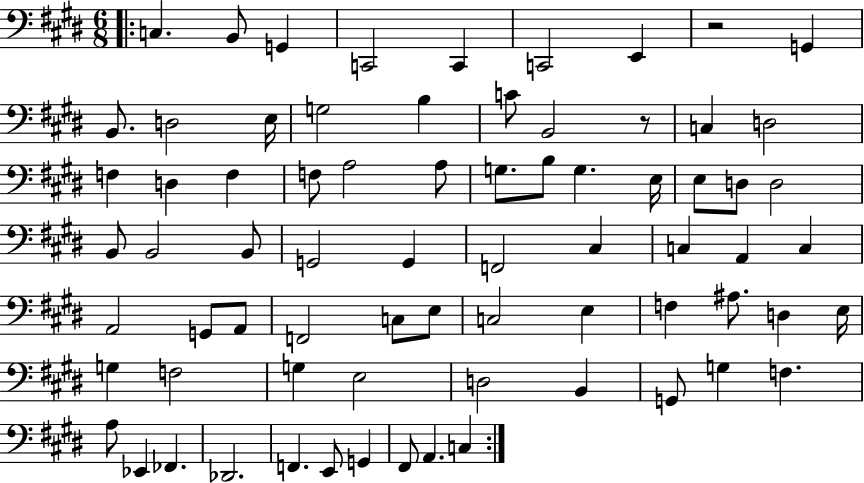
{
  \clef bass
  \numericTimeSignature
  \time 6/8
  \key e \major
  \repeat volta 2 { \bar ".|:" c4. b,8 g,4 | c,2 c,4 | c,2 e,4 | r2 g,4 | \break b,8. d2 e16 | g2 b4 | c'8 b,2 r8 | c4 d2 | \break f4 d4 f4 | f8 a2 a8 | g8. b8 g4. e16 | e8 d8 d2 | \break b,8 b,2 b,8 | g,2 g,4 | f,2 cis4 | c4 a,4 c4 | \break a,2 g,8 a,8 | f,2 c8 e8 | c2 e4 | f4 ais8. d4 e16 | \break g4 f2 | g4 e2 | d2 b,4 | g,8 g4 f4. | \break a8 ees,4 fes,4. | des,2. | f,4. e,8 g,4 | fis,8 a,4. c4 | \break }
}